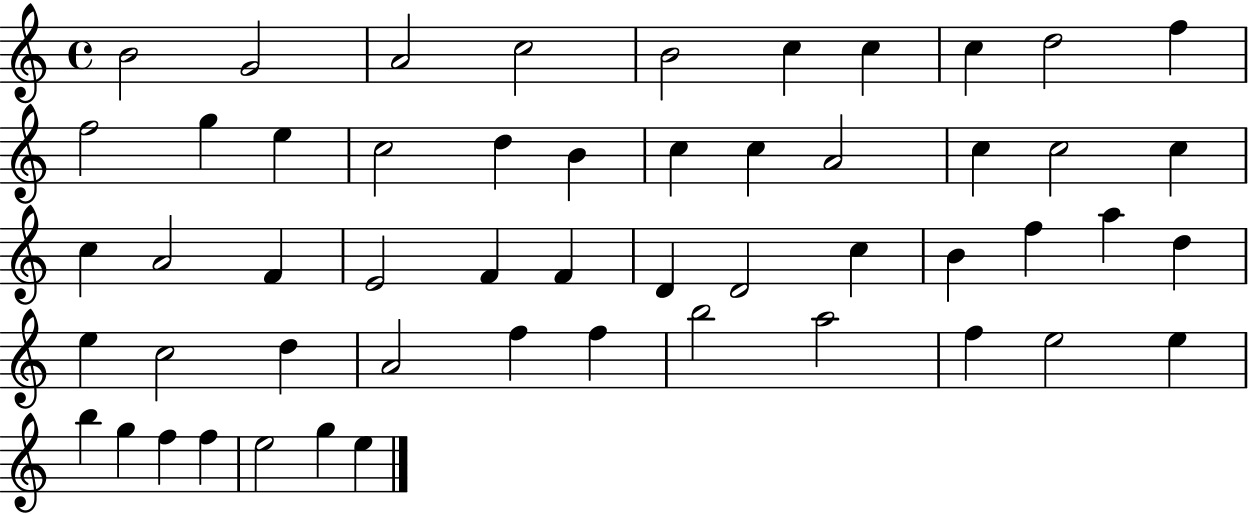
B4/h G4/h A4/h C5/h B4/h C5/q C5/q C5/q D5/h F5/q F5/h G5/q E5/q C5/h D5/q B4/q C5/q C5/q A4/h C5/q C5/h C5/q C5/q A4/h F4/q E4/h F4/q F4/q D4/q D4/h C5/q B4/q F5/q A5/q D5/q E5/q C5/h D5/q A4/h F5/q F5/q B5/h A5/h F5/q E5/h E5/q B5/q G5/q F5/q F5/q E5/h G5/q E5/q